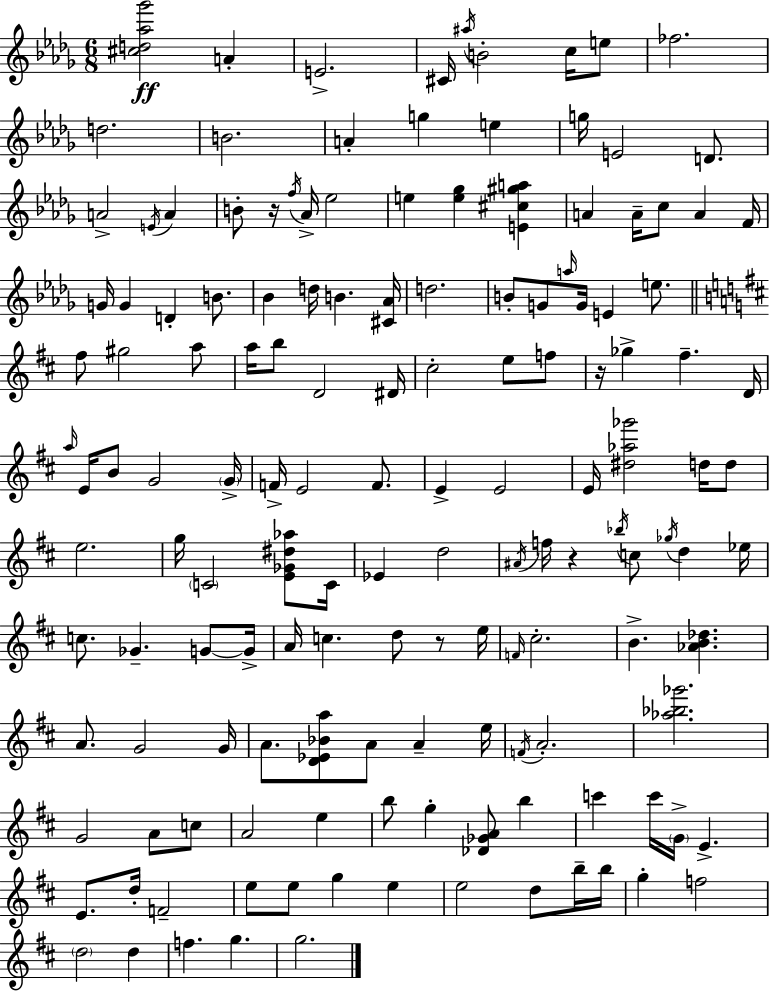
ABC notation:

X:1
T:
M:6/8
L:1/8
K:Bbm
!ff![^c=dag']4 .=A2 | !accent!=E6 | ^C/2 {/^a/2} .=B4 =c/2 =e | _f6 |
=d6 | =B6 | .=A2 =g2 =e2 | =g/2 =E4 =D3/2 |
!accent!=A4 {/=E/2} =A2 | .=B z/2 {/f/2} !accent!A/2 e4 | =e2 [=eg]2 [=E^c^g=a]2 | =A2 !tenuto!=A/2 c =A2 F/2 |
=G/2 =G2 .=D2 =B3/2 | B2 =d/2 =B3 [^CA]/2 | =d6 | .=B =G {=a/2} =G/2 =E2 =e3/2 ||
K:Bm
f ^g4 a | a/2 b D4 ^D/2 | .c4 e =f | z/2 !accent!_g2 !tenuto!f3 D/2 |
{a/2} E/2 B G4 !accent!G/2 | !accent!=F/2 E4 =F3/2 | !accent!E2 E4 | E/2 [^d_a_g']4 =d/2 =d |
e6 | g/2 =C4 [E_G^d_a] =C/2 | _E2 d4 | {/^A/2} =f/2 z2 {/_b/2} =c {/_g/2} d2 _e/2 |
=c3/2 !tenuto!_G3 =G- !accent!=G/2 | A/2 =c3 d z e/2 | {=F/2} .c6 | !accent!B3 [_AB_d]3 |
A3/2 G4 G/2 | A3/2 [D_E_Ba] A !tenuto!A2 =e/2 | {/=F/2} .A6 | [_a_b_g']6 |
G4 A =c | A4 e2 | b .g2 [_D_GA] b2 | =c'2 =c'/2 !accent!G/2 !accent!E3 |
E3/2 .d/2 !tenuto!=F4 | e e g2 e2 | e4 d !tenuto!b/2 b/2 | .g2 =f4 |
d4 d2 | =f3 g3 | g6 |]